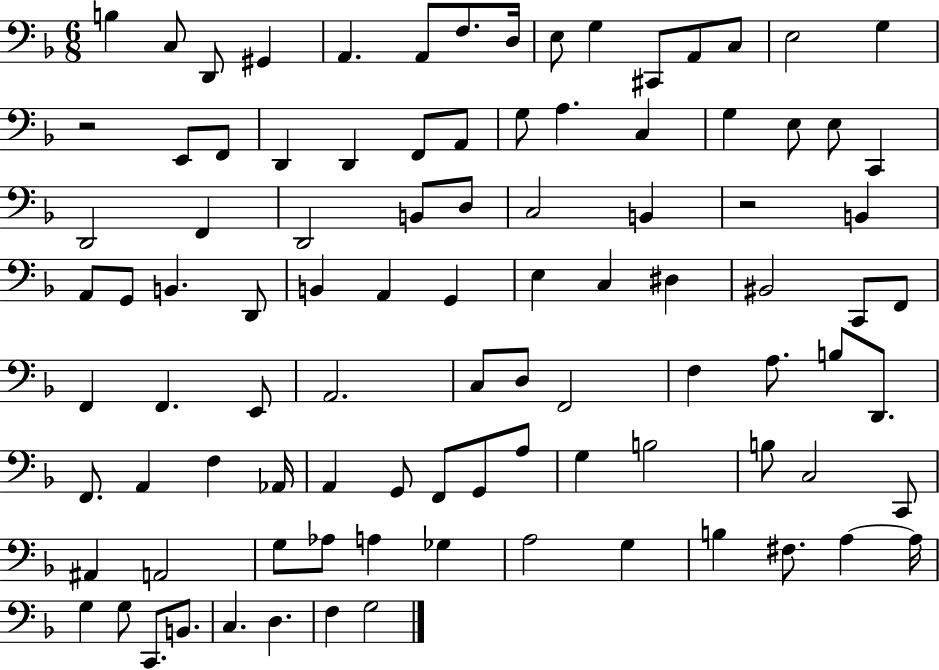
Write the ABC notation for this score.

X:1
T:
M:6/8
L:1/8
K:F clef=bass
=B,2 C, D,, ^G,,2 | A,,3 A,, F,3/2 D,/2 | E, G,2 ^C,, A,, =C, | E,4 G,2 |
z4 E,, F,, | D,,2 D,,2 F,, A,, | G, A,3 C,2 | G,2 E, E, C,,2 |
D,,4 F,,2 | D,,4 =B,, D, | C,4 =B,,2 | z4 =B,,2 |
A,, G,, =B,,3 D,, | =B,,2 A,,2 G,,2 | E,2 C,2 ^D,2 | ^B,,4 C,, F,, |
F,,2 F,,3 E,, | A,,6 | C, D, F,,4 | F,2 A,3/2 =B, D,,3/2 |
F,,3/2 A,,2 F,2 _A,,/2 | A,,2 G,, F,, G,, A, | G,2 =B,4 | =B, C,4 C,, |
^A,,2 =A,,4 | G, _A, =A,2 _G,2 | A,4 G,2 | =B,2 ^F,3/2 A,2- A,/2 |
G,2 G, C,,3/2 =B,,3/2 | C,3 D,3 | F,2 G,4 |]